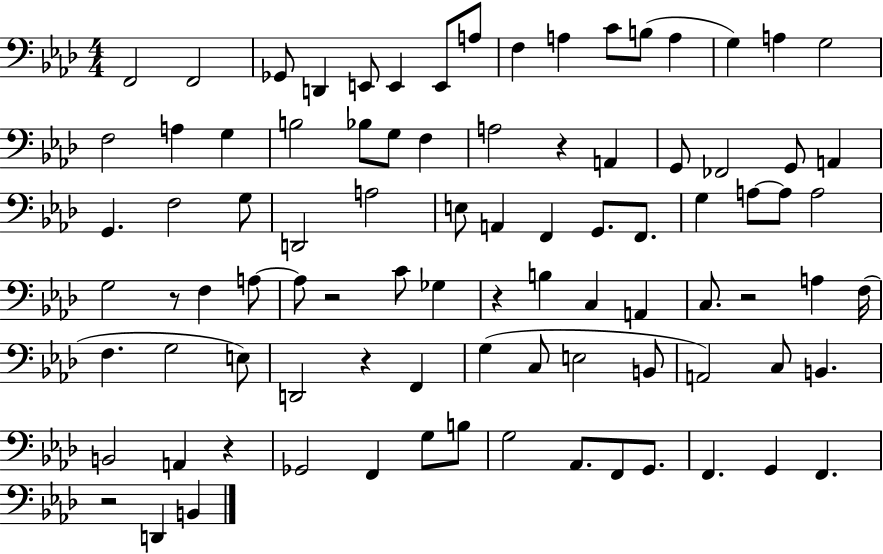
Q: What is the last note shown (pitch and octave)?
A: B2